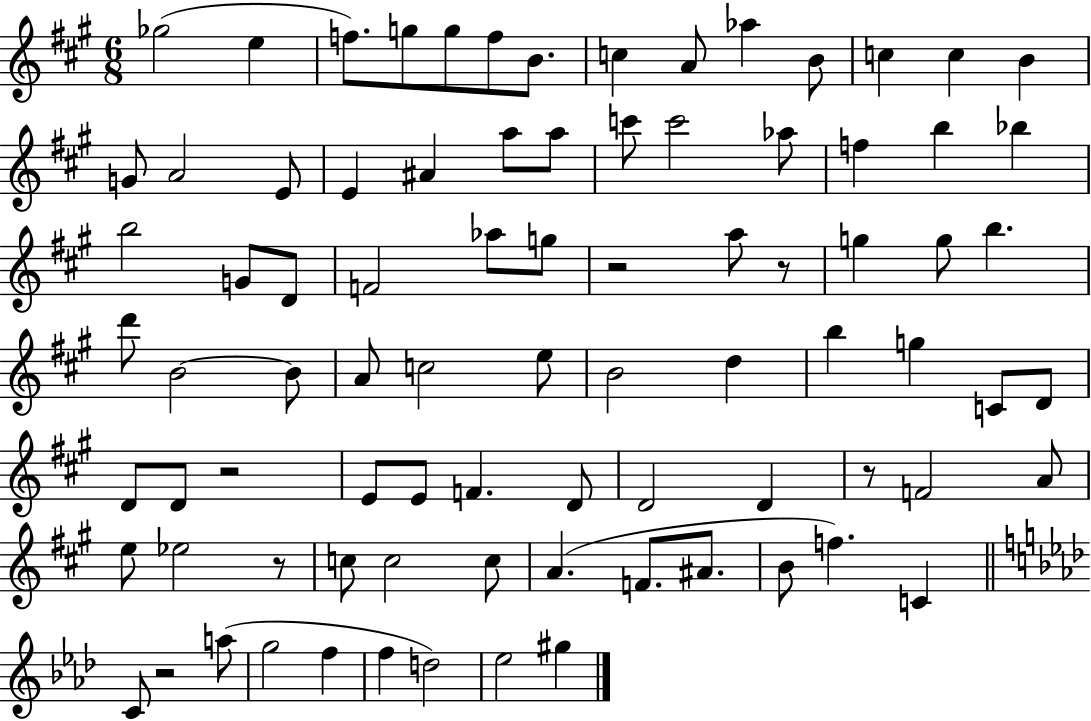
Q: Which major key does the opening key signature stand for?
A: A major